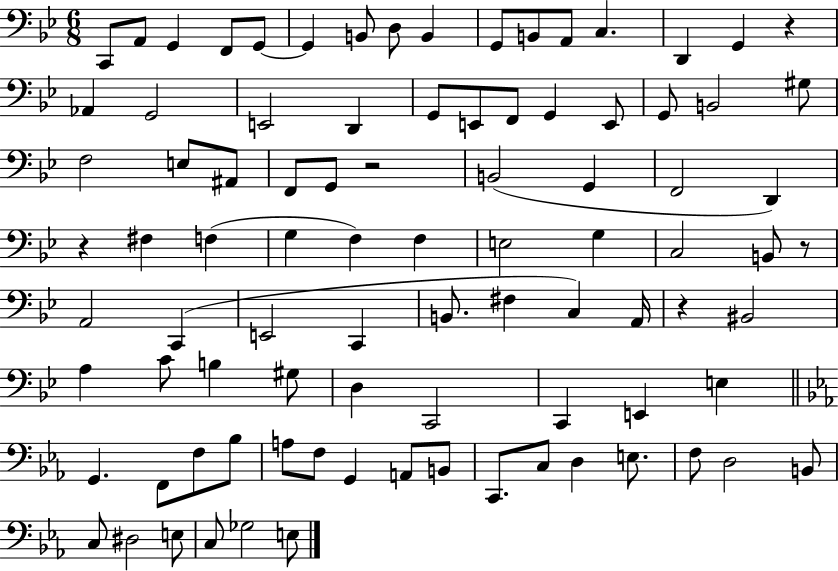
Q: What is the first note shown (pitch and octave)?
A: C2